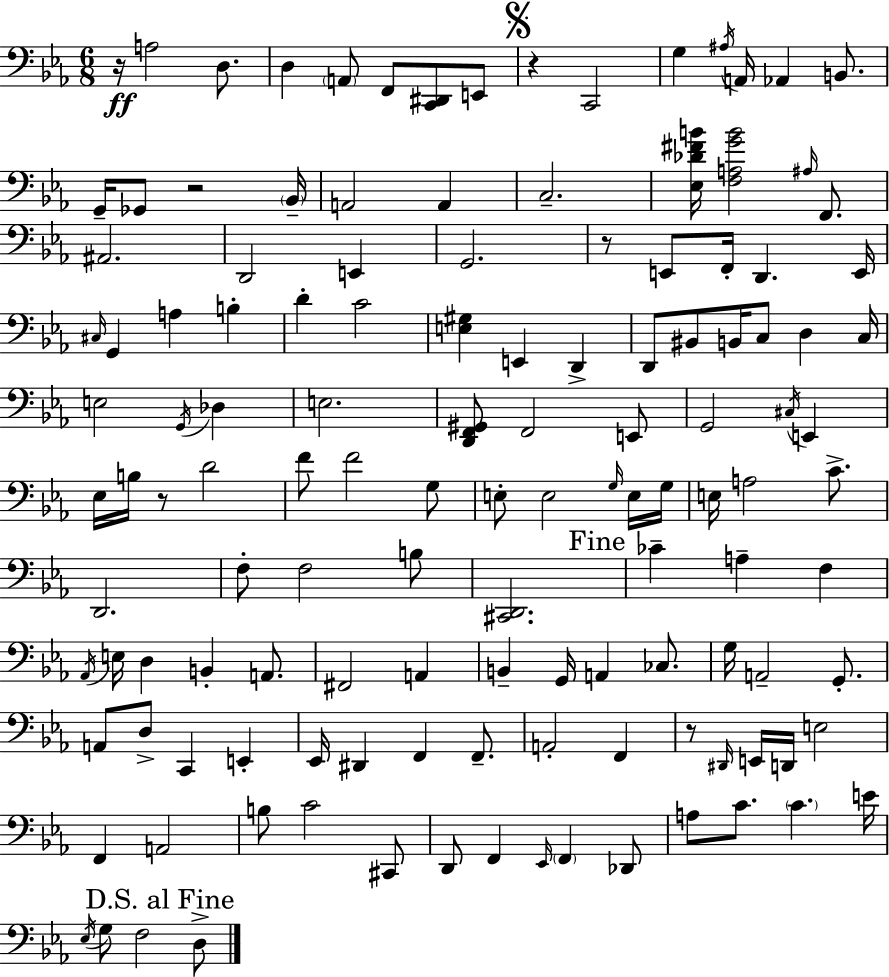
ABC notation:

X:1
T:
M:6/8
L:1/8
K:Cm clef=bass
!ff!z/2 =A,4 D,3/2 | D,2 =A,, F,, [C,,^D,,] =E,, !segno!| z2 C,,4 | G,2 {/^A,/2} =A,,/2 _A,,2 =B,,3/2 |
!tenuto!G,,/2 _G,, z4 !tenuto!B,,/2 | =A,,4 =A,,2 | !tenuto!C,6 | [E,_D^F=B]/2 [=F,=A,G=B]4 {^A,/2} =F,,3/2 |
^A,,6 | D,,4 =E,,2 | G,,6 | z =E,, .F,,/2 D,,3 =E,,/2 |
{^C,/2} G,,2 =A,2 .=B,2 | .D2 C4 | [=E,^G,]2 =E,,2 !accent!D,,2 | D,, ^B,, =B,,/2 C, D,2 C,/2 |
=E,4 {/G,,/2} _D,2 | =E,6 | [D,,F,,^G,,] F,,4 =E,, | G,,4 {/^C,/2} =E,,2 |
E,/2 =B,/2 z D4 | F F4 G, | .=E, =E,4 {G,/2} =E,/2 G,/2 | =E,/2 =A,4 !accent!C3/2 |
D,,6 | .F, F,4 =B, | [^C,,D,,]6 "^Fine"| !tenuto!_C2 !tenuto!=A,2 F,2 |
{/A,,/2} =E,/2 D,2 .=B,,2 =A,,3/2 | ^F,,4 =A,,2 | !tenuto!=B,,2 G,,/2 =A,,2 _C,3/2 | G,/2 !tenuto!=A,,4 .G,,3/2 |
=A,, !accent!D, C,,2 .=E,,2 | E,,/2 ^D,,2 F,,2 !tenuto!F,,3/2 | .=A,,4 F,,2 | z {^D,,/2} =E,,/2 =D,,/2 =E,4 |
F,,2 =A,,4 | =B, C4 ^C,, | D,, F,,2 {E,,/2} F,,2 _D,, | =A, C3/2 C3 =E/2 |
{/E,/2} G, F,4 !accent!D, "^D.S. al Fine"|]